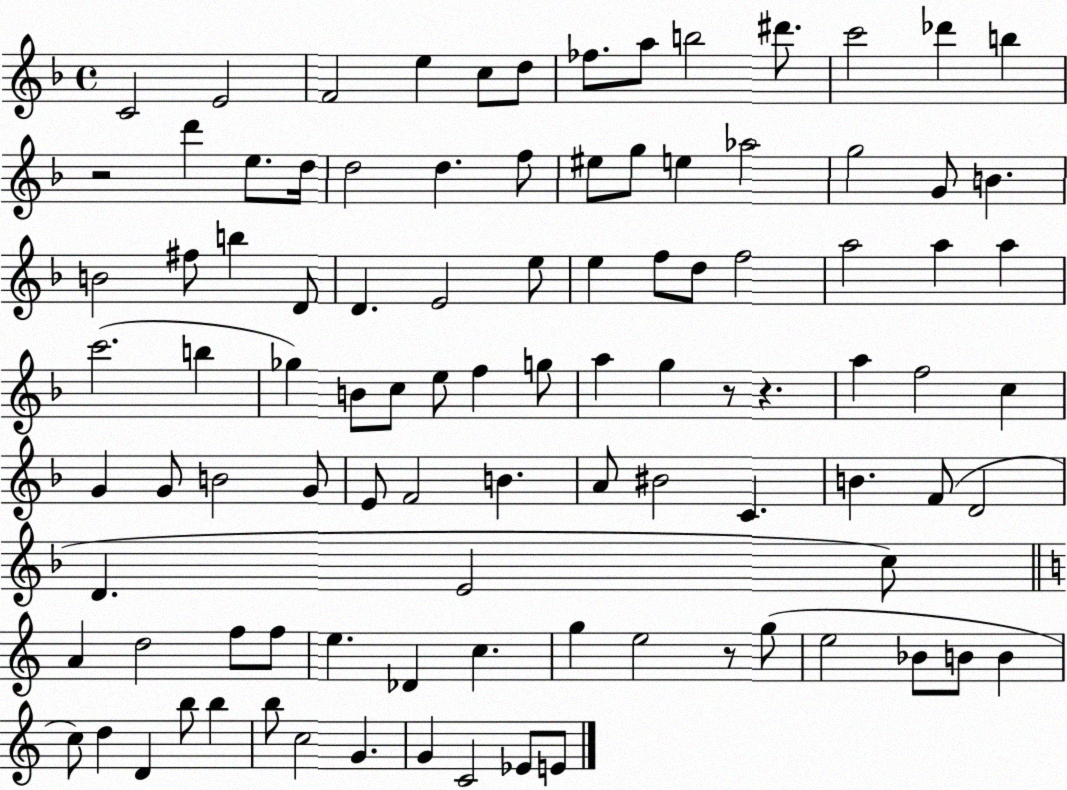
X:1
T:
M:C
L:1/8
K:F
C4 E4 | F4 e2 c d | _f3/2 a =b4 ^d'3/2 | c'4 _d'2 =b2 |
z4 d'2 e3/2 d/2 | d4 d3 f | ^e g =e2 _a4 | g4 G =B3 |
=B4 ^f =b2 D | D3 E4 e | e2 f d f4 | a4 a2 a2 |
(c'6 =b2 | _g2) =B c e f2 =g | a2 g2 z z3 | a2 f4 c2 |
G2 G =B4 G | E F4 =B3 | A ^B4 C3 | =B3 (F D4 |
D3 E4 c) ||
K:C
A2 d4 f f | e3 _D2 c3 | g2 e4 z (g | e4 _B =B =B2 |
c) d2 D2 b b2 | b c4 G3 | G2 C4 _E =E |]